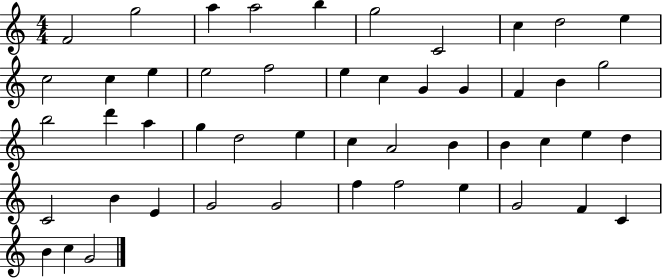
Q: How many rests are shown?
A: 0